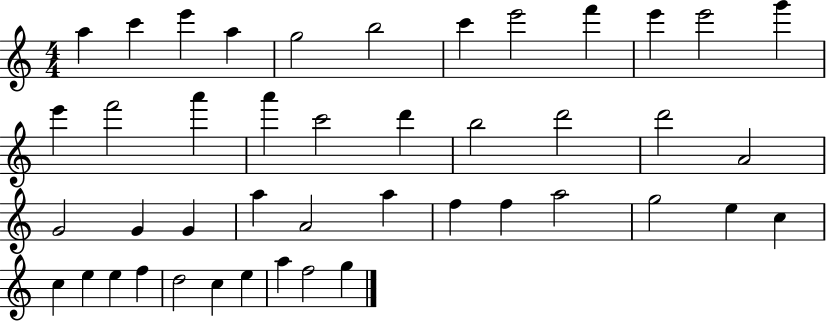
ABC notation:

X:1
T:
M:4/4
L:1/8
K:C
a2 c'2 e'2 a2 | g4 b4 | c'2 e'4 f'2 | e'2 e'4 g'2 |
e'2 f'4 a'2 | a'2 c'4 d'2 | b4 d'4 | d'4 A4 |
G4 G2 G2 | a2 A4 a2 | f2 f2 a4 | g4 e2 c2 |
c2 e2 e2 f2 | d4 c2 e2 | a2 f4 g2 |]